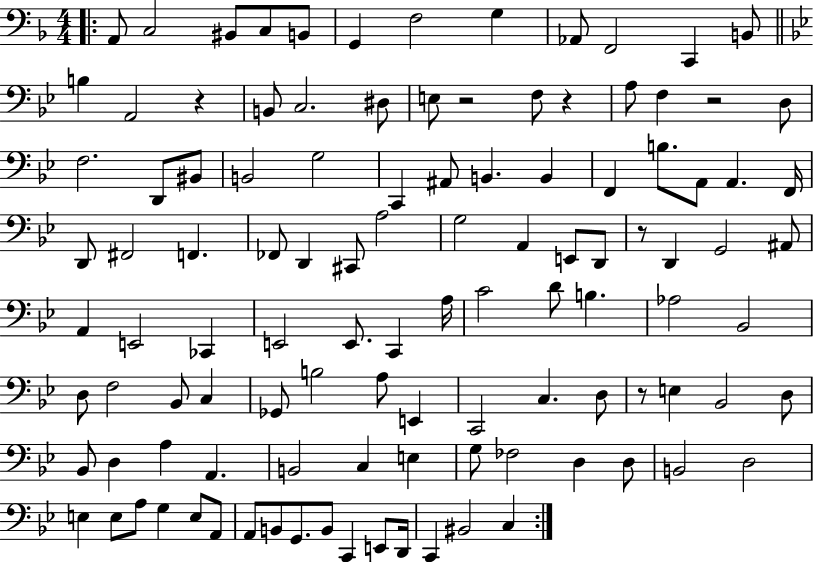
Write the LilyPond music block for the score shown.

{
  \clef bass
  \numericTimeSignature
  \time 4/4
  \key f \major
  \repeat volta 2 { \bar ".|:" a,8 c2 bis,8 c8 b,8 | g,4 f2 g4 | aes,8 f,2 c,4 b,8 | \bar "||" \break \key bes \major b4 a,2 r4 | b,8 c2. dis8 | e8 r2 f8 r4 | a8 f4 r2 d8 | \break f2. d,8 bis,8 | b,2 g2 | c,4 ais,8 b,4. b,4 | f,4 b8. a,8 a,4. f,16 | \break d,8 fis,2 f,4. | fes,8 d,4 cis,8 a2 | g2 a,4 e,8 d,8 | r8 d,4 g,2 ais,8 | \break a,4 e,2 ces,4 | e,2 e,8. c,4 a16 | c'2 d'8 b4. | aes2 bes,2 | \break d8 f2 bes,8 c4 | ges,8 b2 a8 e,4 | c,2 c4. d8 | r8 e4 bes,2 d8 | \break bes,8 d4 a4 a,4. | b,2 c4 e4 | g8 fes2 d4 d8 | b,2 d2 | \break e4 e8 a8 g4 e8 a,8 | a,8 b,8 g,8. b,8 c,4 e,8 d,16 | c,4 bis,2 c4 | }
}